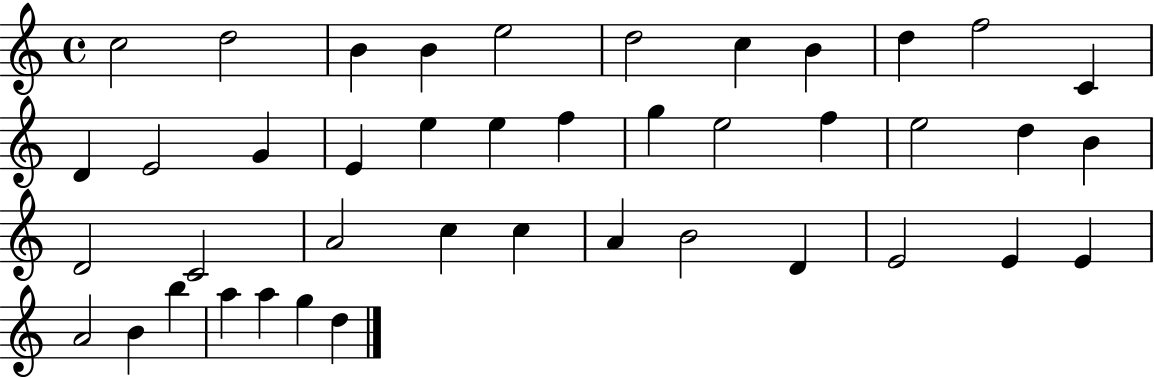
C5/h D5/h B4/q B4/q E5/h D5/h C5/q B4/q D5/q F5/h C4/q D4/q E4/h G4/q E4/q E5/q E5/q F5/q G5/q E5/h F5/q E5/h D5/q B4/q D4/h C4/h A4/h C5/q C5/q A4/q B4/h D4/q E4/h E4/q E4/q A4/h B4/q B5/q A5/q A5/q G5/q D5/q